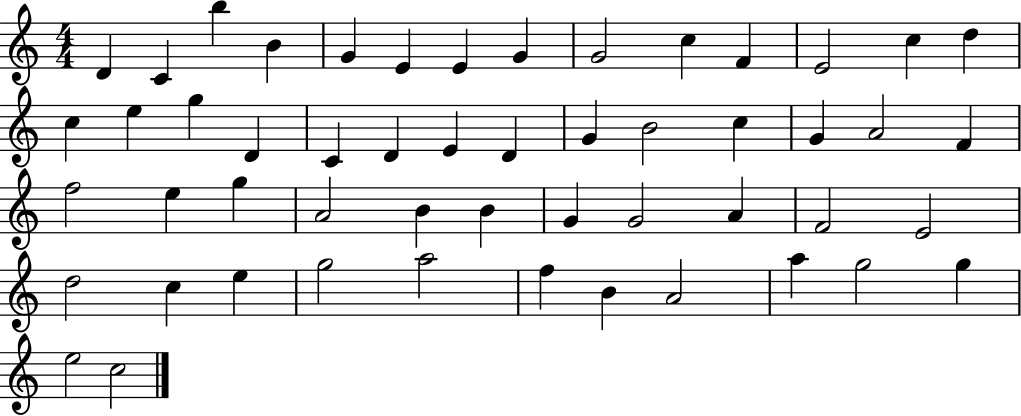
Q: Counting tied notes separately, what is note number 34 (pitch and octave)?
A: B4